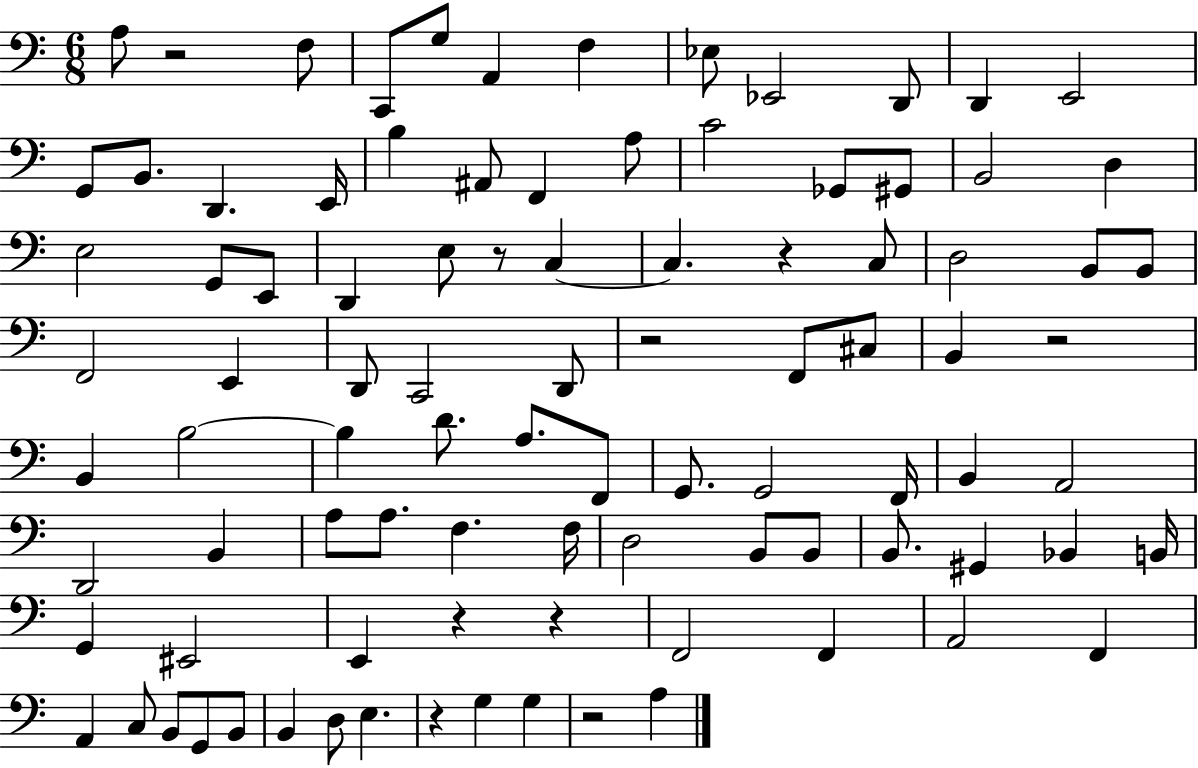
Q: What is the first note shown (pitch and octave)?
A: A3